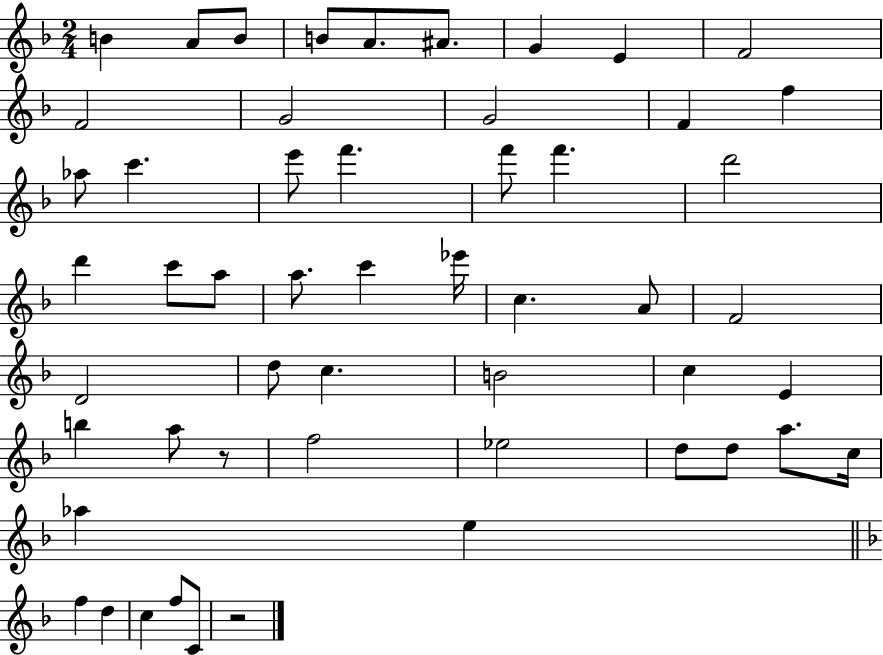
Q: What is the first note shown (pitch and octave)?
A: B4